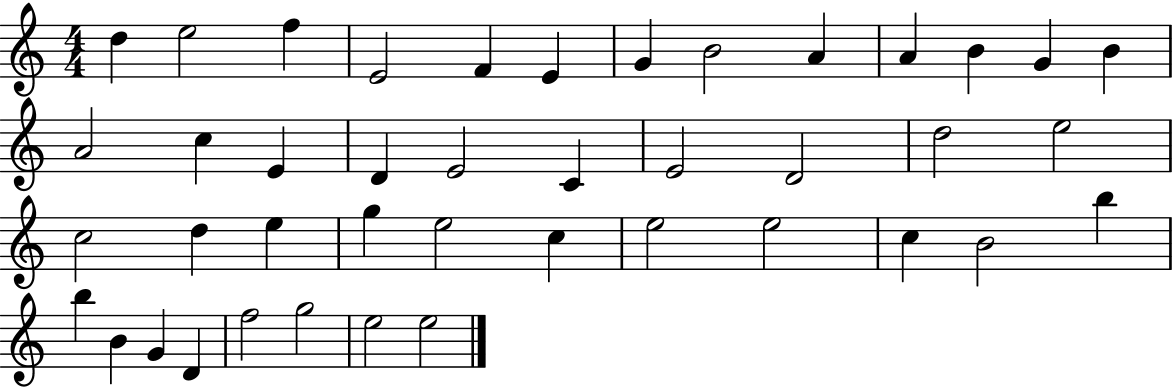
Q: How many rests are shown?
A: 0